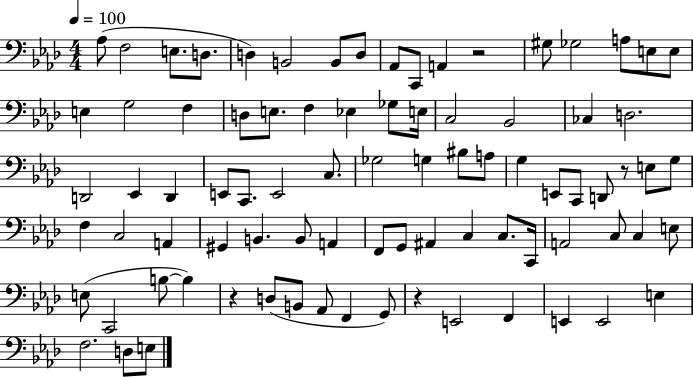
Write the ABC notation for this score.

X:1
T:
M:4/4
L:1/8
Q:1/4=100
K:Ab clef=bass
(A, F,4 =E,3/2 =D,3/2 | =D,2) =B,,4 =B,, =D, | A,, C,, =A,,2 z4 | ^G, _G,4 =A, =E, =E, |
=E,2 G,4 F,2 | =D, =E,3/2 F,2 _E,2 _G, =E,/2 | C,4 B,,4 | _C,2 =D,6 |
=D,,4 E,,2 =D,,2 | =E,, C,,3/2 =E,,4 C,3/2 | _G,4 =G,2 ^B, =A, | G,2 =E,, C,, =D,, z =E, G, |
F,2 C,4 =A,,2 | ^G,,2 =B,,3 =B,, =A,,2 | F,, G,, ^A,,2 C,2 C,3/2 C,,/2 | =A,,4 C, C,2 =E, |
(=E, C,,4 =B,- =B,2) | z2 (=D, =B,, A,, F,,2 G,,) | z2 =E,,4 F,,2 | =E,,2 =E,,4 =E,2 |
F,6 =D, =E, |]